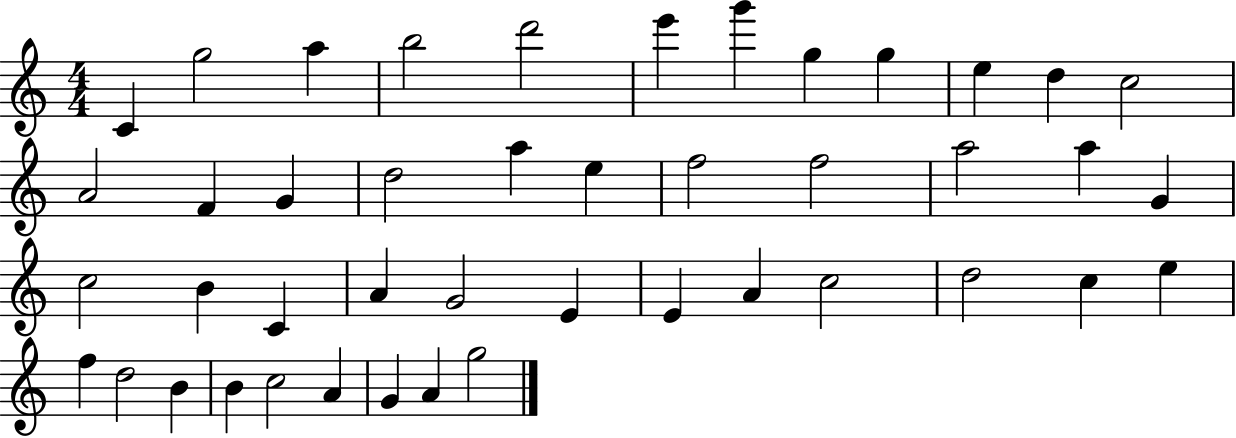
C4/q G5/h A5/q B5/h D6/h E6/q G6/q G5/q G5/q E5/q D5/q C5/h A4/h F4/q G4/q D5/h A5/q E5/q F5/h F5/h A5/h A5/q G4/q C5/h B4/q C4/q A4/q G4/h E4/q E4/q A4/q C5/h D5/h C5/q E5/q F5/q D5/h B4/q B4/q C5/h A4/q G4/q A4/q G5/h